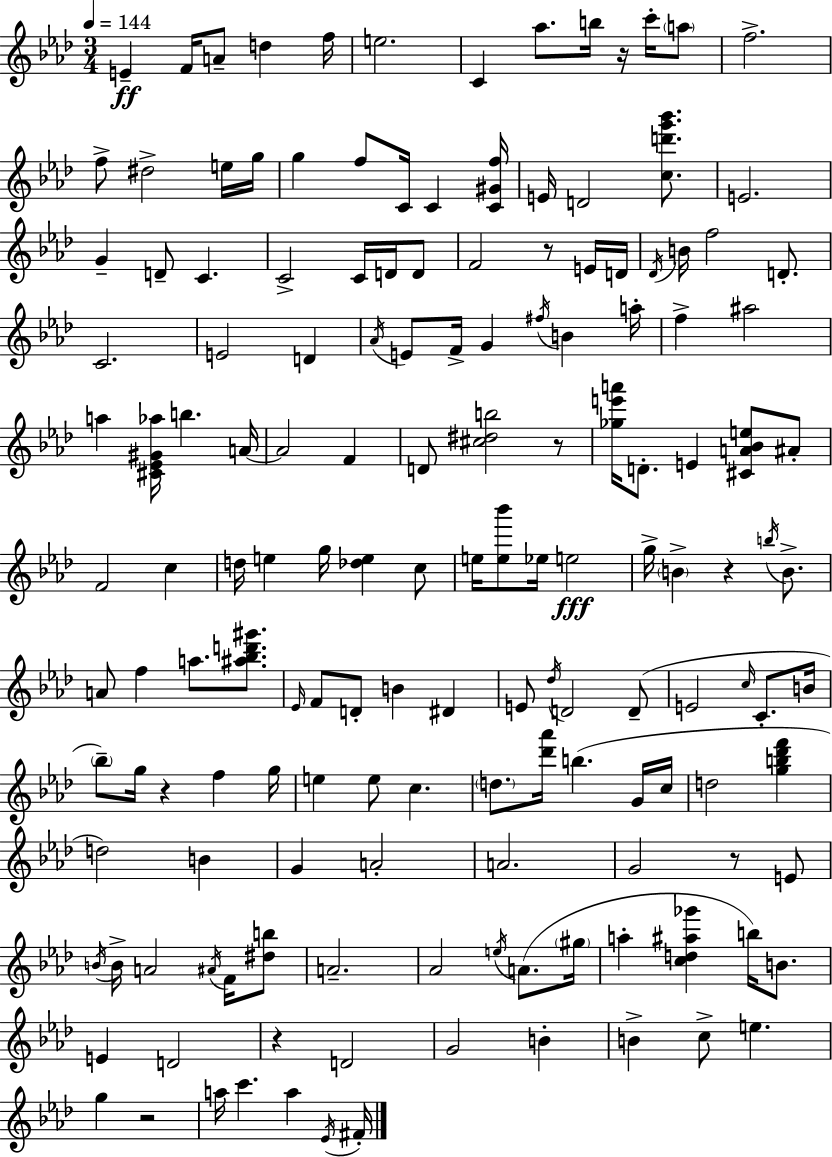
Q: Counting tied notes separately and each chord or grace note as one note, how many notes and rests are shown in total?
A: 154